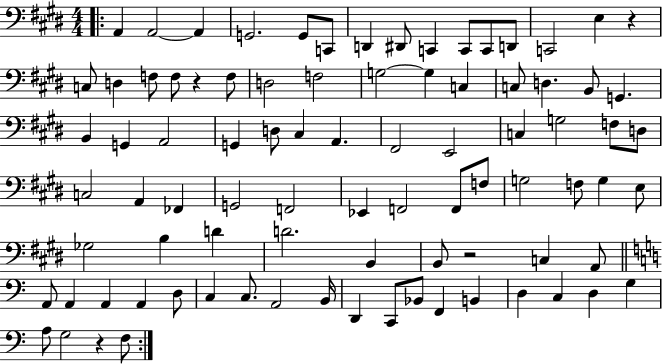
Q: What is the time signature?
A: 4/4